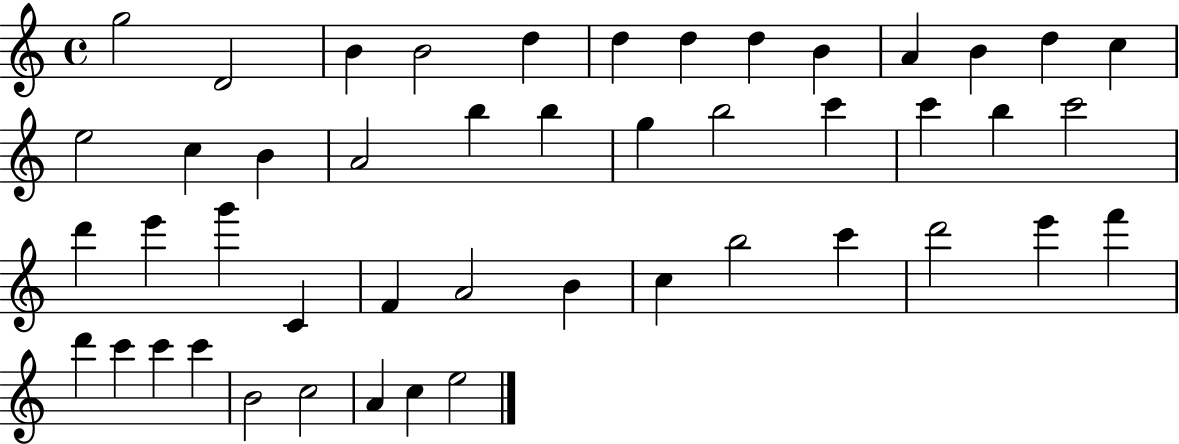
X:1
T:
M:C
L:1/8
K:C
g4 D4 | B2 B4 d2 | d2 d2 d2 B2 | A2 B2 d2 c2 |
e4 c2 B2 | A4 b2 b2 | g2 b4 c'2 | c'2 b2 c'4 |
d'2 e'2 g'2 C2 | F2 A4 B2 | c2 b4 c'2 | d'4 e'2 f'2 |
d'2 c'2 c'2 c'2 | B4 c4 | A2 c2 e4 |]